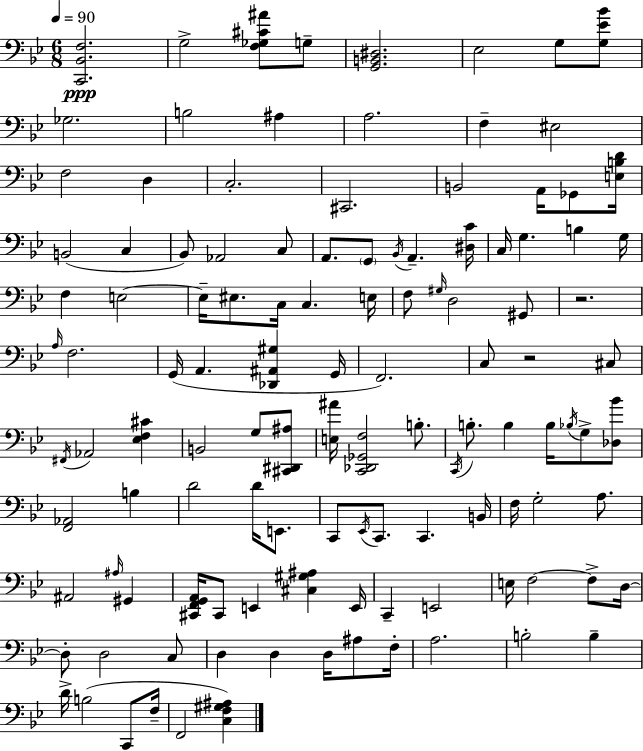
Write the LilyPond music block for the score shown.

{
  \clef bass
  \numericTimeSignature
  \time 6/8
  \key bes \major
  \tempo 4 = 90
  <c, bes, f>2.\ppp | g2-> <f ges cis' ais'>8 g8-- | <g, b, dis>2. | ees2 g8 <g ees' bes'>8 | \break ges2. | b2 ais4 | a2. | f4-- eis2 | \break f2 d4 | c2.-. | cis,2. | b,2 a,16 ges,8 <e b d'>16 | \break b,2( c4 | bes,8) aes,2 c8 | a,8. \parenthesize g,8 \acciaccatura { bes,16 } a,4.-- <dis c'>16 | c16 g4. b4 g16 | \break f4 e2~ | e16-- eis8. c16 c4. e16 | f8 \grace { gis16 } d2 gis,8 | r2. | \break \grace { a16 } f2. | g,16( a,4. <des, ais, gis>4 g,16 | f,2.) | c8 r2 cis8 | \break \acciaccatura { fis,16 } aes,2 <ees f cis'>4 | b,2 g8 <cis, dis, ais>8 | <e ais'>16 <c, des, ges, f>2 b8.-. | \acciaccatura { c,16 } b8.-. b4 b16 \acciaccatura { bes16 } g8-> <des bes'>8 | \break <f, aes,>2 b4 | d'2 d'16 e,8. | c,8 \acciaccatura { ees,16 } c,8. c,4. b,16 | f16 g2-. a8. | \break ais,2 \grace { ais16 } gis,4 | <cis, f, g, a,>16 cis,8 e,4 <cis gis ais>4 e,16 | c,4-- e,2 | e16 f2~ f8-> d16~ | \break d8-. d2 c8 | d4 d4 d16 ais8 f16-. | a2. | b2-. b4-- | \break d'16-> b2( c,8 f16-- | f,2 <c f gis ais>4) | \bar "|."
}